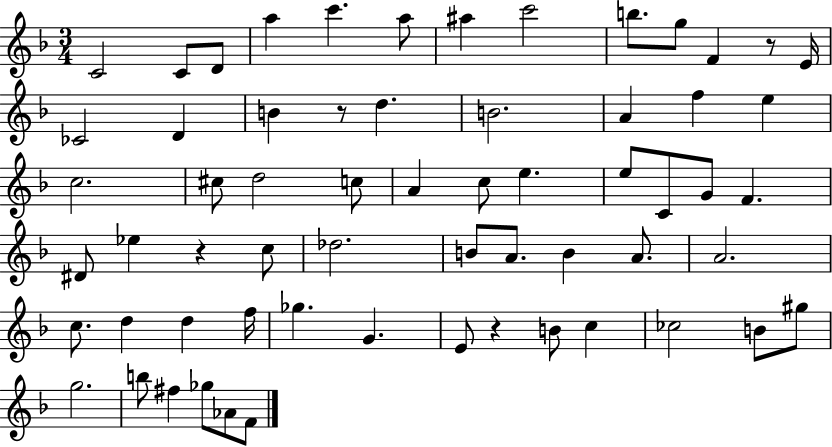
{
  \clef treble
  \numericTimeSignature
  \time 3/4
  \key f \major
  c'2 c'8 d'8 | a''4 c'''4. a''8 | ais''4 c'''2 | b''8. g''8 f'4 r8 e'16 | \break ces'2 d'4 | b'4 r8 d''4. | b'2. | a'4 f''4 e''4 | \break c''2. | cis''8 d''2 c''8 | a'4 c''8 e''4. | e''8 c'8 g'8 f'4. | \break dis'8 ees''4 r4 c''8 | des''2. | b'8 a'8. b'4 a'8. | a'2. | \break c''8. d''4 d''4 f''16 | ges''4. g'4. | e'8 r4 b'8 c''4 | ces''2 b'8 gis''8 | \break g''2. | b''8 fis''4 ges''8 aes'8 f'8 | \bar "|."
}